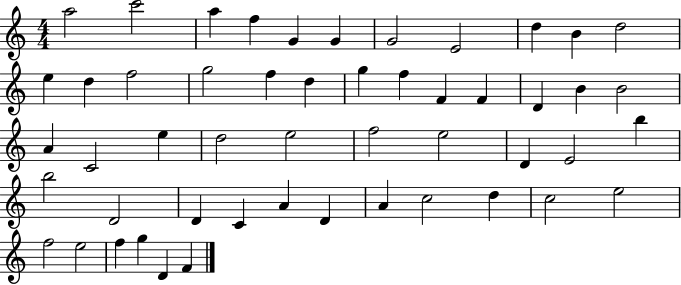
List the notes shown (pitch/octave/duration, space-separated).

A5/h C6/h A5/q F5/q G4/q G4/q G4/h E4/h D5/q B4/q D5/h E5/q D5/q F5/h G5/h F5/q D5/q G5/q F5/q F4/q F4/q D4/q B4/q B4/h A4/q C4/h E5/q D5/h E5/h F5/h E5/h D4/q E4/h B5/q B5/h D4/h D4/q C4/q A4/q D4/q A4/q C5/h D5/q C5/h E5/h F5/h E5/h F5/q G5/q D4/q F4/q